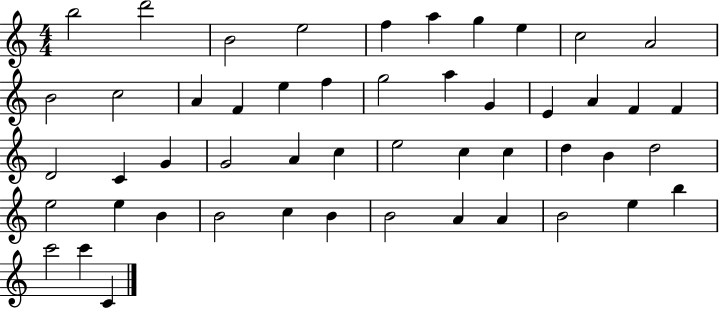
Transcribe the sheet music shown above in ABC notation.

X:1
T:
M:4/4
L:1/8
K:C
b4 d'4 | B4 e4 | f2 a2 g2 e2 | c4 A4 |
B4 c4 | A2 F2 e2 f2 | g4 a2 G2 | E2 A2 F2 F2 |
D4 C2 G2 | G4 A2 c2 | e4 c2 c2 | d2 B2 d4 |
e4 e2 B2 | B4 c2 B2 | B4 A2 A2 | B4 e2 b2 |
c'4 c'2 C2 |]